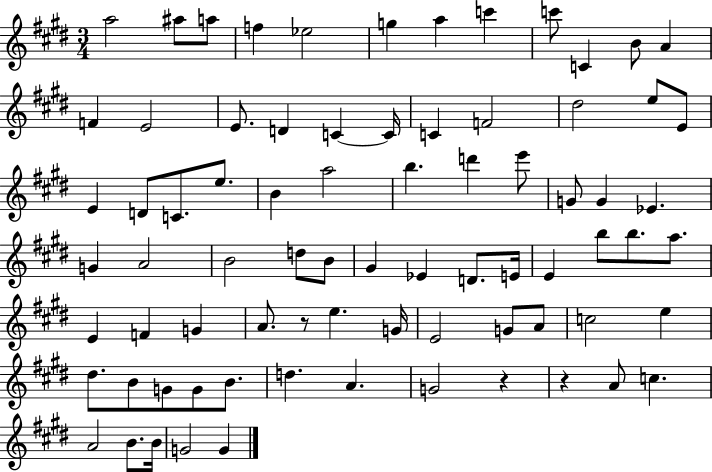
X:1
T:
M:3/4
L:1/8
K:E
a4 ^a =a | =f2 _e4 | =g2 a2 =c'2 | =c' =C2 B A2 |
=F2 E4 | E3/2 =D2 =C2- =C/2 | =C2 =F4 | d4 e E |
E2 =D =C3/2 e3/2 | B2 a4 | b3 =d'2 e' | =G =G2 _E3 |
=G2 A4 | B4 =d B | G2 _E2 =D3/2 =E/2 | E2 b b3/2 a3/2 |
E2 =F2 =G2 | A3/2 z e3 =G/2 | E4 =G A | =c4 e2 |
d3/2 B =G =G B3/2 | =d3 A3 | =G4 z2 | z2 A =c3 |
A4 B3/2 B/2 | =G4 =G2 |]